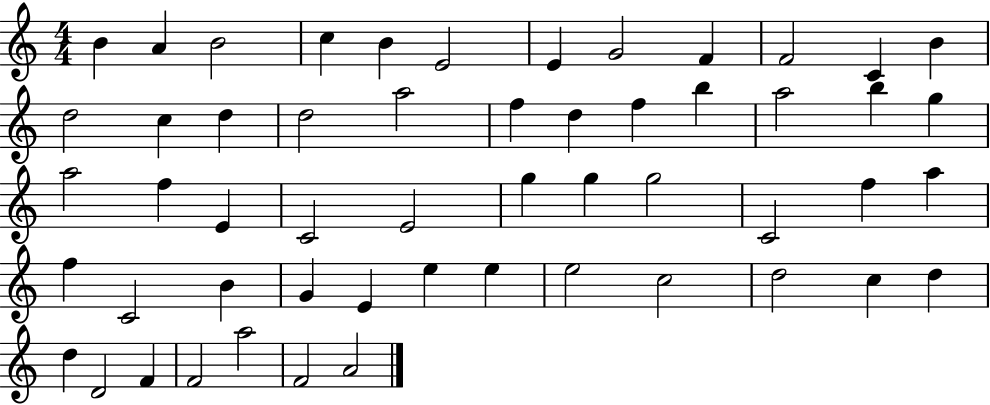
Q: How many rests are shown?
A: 0